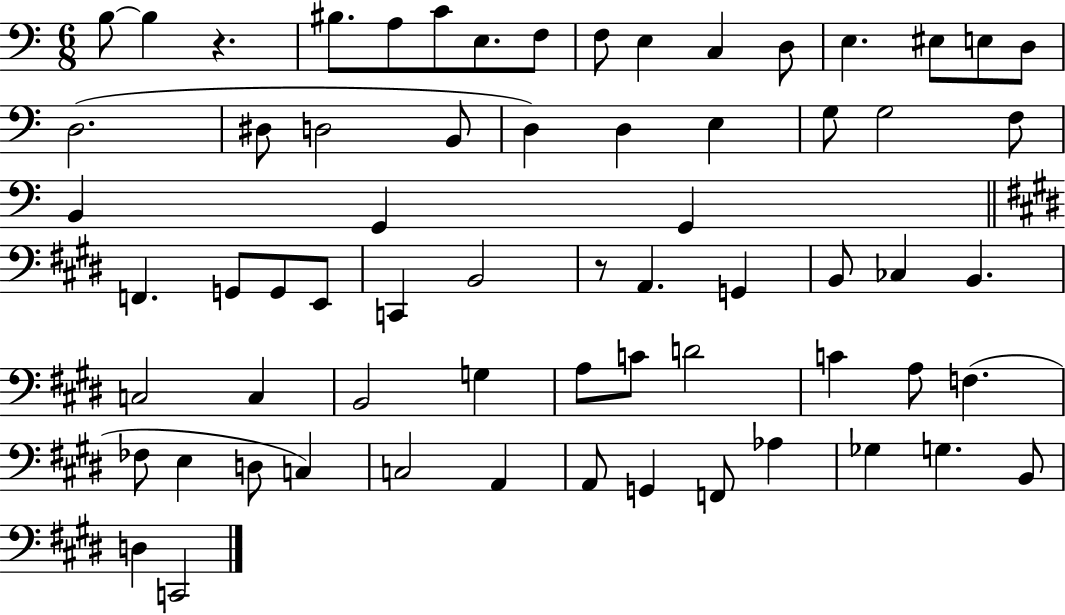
X:1
T:
M:6/8
L:1/8
K:C clef=bass
B,- B,2 z3 | ^B,3/2 A, C E,3/2 F, | F, E,2 C,2 D, | E,3 ^E, =E, D, |
(D,6 | ^D, =D,4 B,, | D,2) D,2 E,2 | G, G,4 F, |
B,,2 G,,2 G,,2 ||
K:E clef=bass
=F,,3 =G,, =G,, E,, | =C,,2 B,,4 | z A,,3 =G,,2 | B,, _C,2 B,,3 |
=C,4 =C,2 | B,,4 =G,2 | A, =C =D4 | =C2 A, (=F,3 |
_F, E,2 =D, =C,2) | =C,4 A,,2 | A,, =G,,2 =F,, _A,2 | _G,2 =G,3 B,, |
=D,2 =C,,4 |]